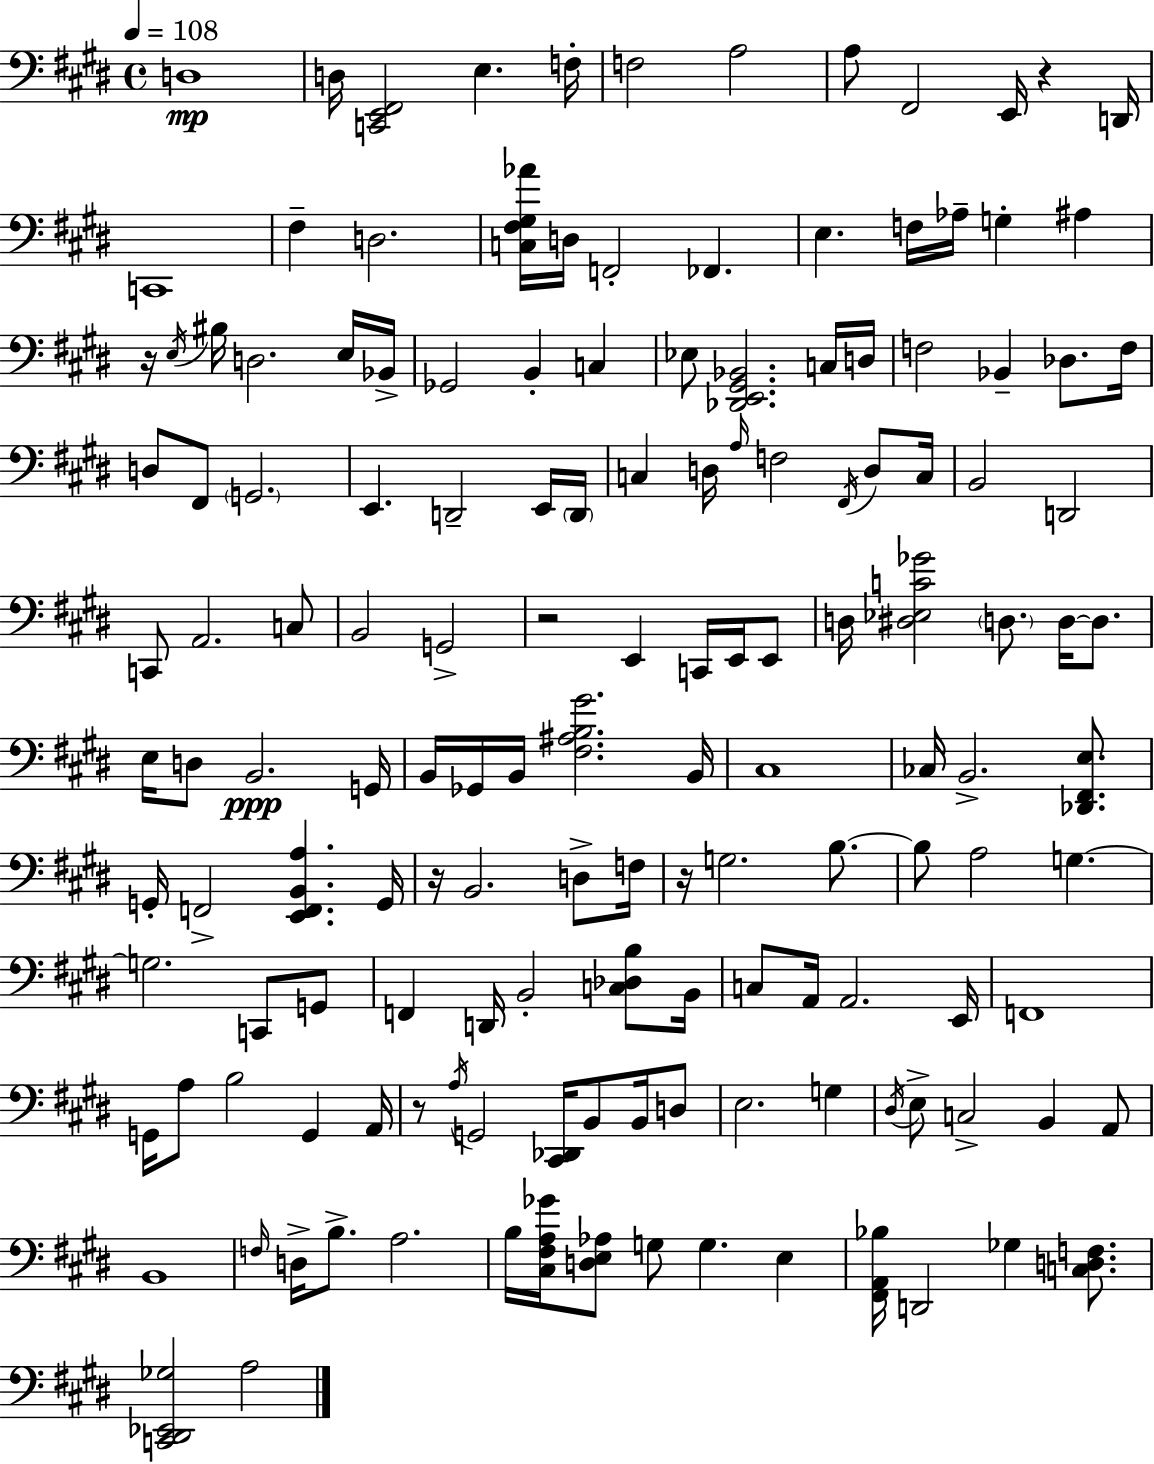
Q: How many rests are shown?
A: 6